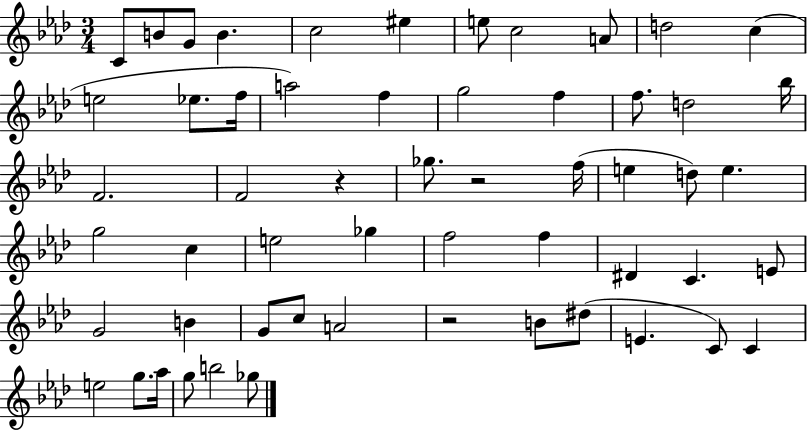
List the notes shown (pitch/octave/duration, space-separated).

C4/e B4/e G4/e B4/q. C5/h E#5/q E5/e C5/h A4/e D5/h C5/q E5/h Eb5/e. F5/s A5/h F5/q G5/h F5/q F5/e. D5/h Bb5/s F4/h. F4/h R/q Gb5/e. R/h F5/s E5/q D5/e E5/q. G5/h C5/q E5/h Gb5/q F5/h F5/q D#4/q C4/q. E4/e G4/h B4/q G4/e C5/e A4/h R/h B4/e D#5/e E4/q. C4/e C4/q E5/h G5/e. Ab5/s G5/e B5/h Gb5/e